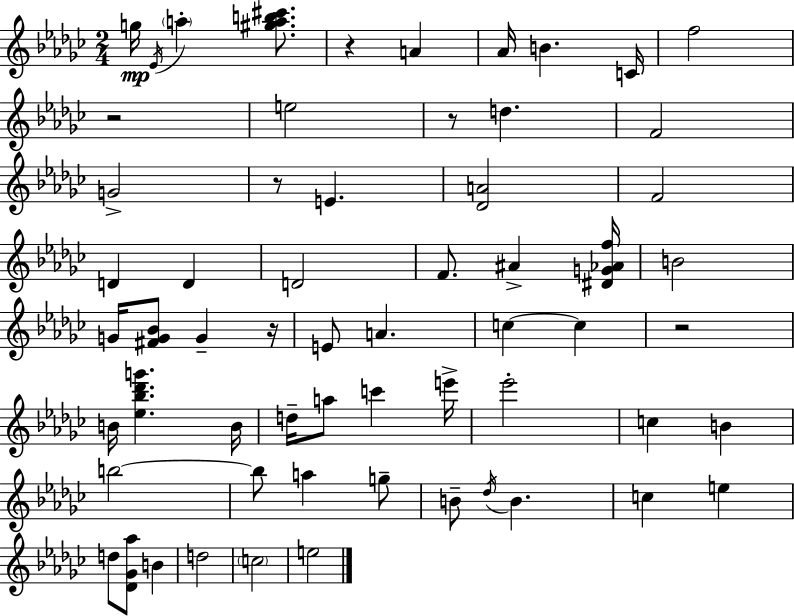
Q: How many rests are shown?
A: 6